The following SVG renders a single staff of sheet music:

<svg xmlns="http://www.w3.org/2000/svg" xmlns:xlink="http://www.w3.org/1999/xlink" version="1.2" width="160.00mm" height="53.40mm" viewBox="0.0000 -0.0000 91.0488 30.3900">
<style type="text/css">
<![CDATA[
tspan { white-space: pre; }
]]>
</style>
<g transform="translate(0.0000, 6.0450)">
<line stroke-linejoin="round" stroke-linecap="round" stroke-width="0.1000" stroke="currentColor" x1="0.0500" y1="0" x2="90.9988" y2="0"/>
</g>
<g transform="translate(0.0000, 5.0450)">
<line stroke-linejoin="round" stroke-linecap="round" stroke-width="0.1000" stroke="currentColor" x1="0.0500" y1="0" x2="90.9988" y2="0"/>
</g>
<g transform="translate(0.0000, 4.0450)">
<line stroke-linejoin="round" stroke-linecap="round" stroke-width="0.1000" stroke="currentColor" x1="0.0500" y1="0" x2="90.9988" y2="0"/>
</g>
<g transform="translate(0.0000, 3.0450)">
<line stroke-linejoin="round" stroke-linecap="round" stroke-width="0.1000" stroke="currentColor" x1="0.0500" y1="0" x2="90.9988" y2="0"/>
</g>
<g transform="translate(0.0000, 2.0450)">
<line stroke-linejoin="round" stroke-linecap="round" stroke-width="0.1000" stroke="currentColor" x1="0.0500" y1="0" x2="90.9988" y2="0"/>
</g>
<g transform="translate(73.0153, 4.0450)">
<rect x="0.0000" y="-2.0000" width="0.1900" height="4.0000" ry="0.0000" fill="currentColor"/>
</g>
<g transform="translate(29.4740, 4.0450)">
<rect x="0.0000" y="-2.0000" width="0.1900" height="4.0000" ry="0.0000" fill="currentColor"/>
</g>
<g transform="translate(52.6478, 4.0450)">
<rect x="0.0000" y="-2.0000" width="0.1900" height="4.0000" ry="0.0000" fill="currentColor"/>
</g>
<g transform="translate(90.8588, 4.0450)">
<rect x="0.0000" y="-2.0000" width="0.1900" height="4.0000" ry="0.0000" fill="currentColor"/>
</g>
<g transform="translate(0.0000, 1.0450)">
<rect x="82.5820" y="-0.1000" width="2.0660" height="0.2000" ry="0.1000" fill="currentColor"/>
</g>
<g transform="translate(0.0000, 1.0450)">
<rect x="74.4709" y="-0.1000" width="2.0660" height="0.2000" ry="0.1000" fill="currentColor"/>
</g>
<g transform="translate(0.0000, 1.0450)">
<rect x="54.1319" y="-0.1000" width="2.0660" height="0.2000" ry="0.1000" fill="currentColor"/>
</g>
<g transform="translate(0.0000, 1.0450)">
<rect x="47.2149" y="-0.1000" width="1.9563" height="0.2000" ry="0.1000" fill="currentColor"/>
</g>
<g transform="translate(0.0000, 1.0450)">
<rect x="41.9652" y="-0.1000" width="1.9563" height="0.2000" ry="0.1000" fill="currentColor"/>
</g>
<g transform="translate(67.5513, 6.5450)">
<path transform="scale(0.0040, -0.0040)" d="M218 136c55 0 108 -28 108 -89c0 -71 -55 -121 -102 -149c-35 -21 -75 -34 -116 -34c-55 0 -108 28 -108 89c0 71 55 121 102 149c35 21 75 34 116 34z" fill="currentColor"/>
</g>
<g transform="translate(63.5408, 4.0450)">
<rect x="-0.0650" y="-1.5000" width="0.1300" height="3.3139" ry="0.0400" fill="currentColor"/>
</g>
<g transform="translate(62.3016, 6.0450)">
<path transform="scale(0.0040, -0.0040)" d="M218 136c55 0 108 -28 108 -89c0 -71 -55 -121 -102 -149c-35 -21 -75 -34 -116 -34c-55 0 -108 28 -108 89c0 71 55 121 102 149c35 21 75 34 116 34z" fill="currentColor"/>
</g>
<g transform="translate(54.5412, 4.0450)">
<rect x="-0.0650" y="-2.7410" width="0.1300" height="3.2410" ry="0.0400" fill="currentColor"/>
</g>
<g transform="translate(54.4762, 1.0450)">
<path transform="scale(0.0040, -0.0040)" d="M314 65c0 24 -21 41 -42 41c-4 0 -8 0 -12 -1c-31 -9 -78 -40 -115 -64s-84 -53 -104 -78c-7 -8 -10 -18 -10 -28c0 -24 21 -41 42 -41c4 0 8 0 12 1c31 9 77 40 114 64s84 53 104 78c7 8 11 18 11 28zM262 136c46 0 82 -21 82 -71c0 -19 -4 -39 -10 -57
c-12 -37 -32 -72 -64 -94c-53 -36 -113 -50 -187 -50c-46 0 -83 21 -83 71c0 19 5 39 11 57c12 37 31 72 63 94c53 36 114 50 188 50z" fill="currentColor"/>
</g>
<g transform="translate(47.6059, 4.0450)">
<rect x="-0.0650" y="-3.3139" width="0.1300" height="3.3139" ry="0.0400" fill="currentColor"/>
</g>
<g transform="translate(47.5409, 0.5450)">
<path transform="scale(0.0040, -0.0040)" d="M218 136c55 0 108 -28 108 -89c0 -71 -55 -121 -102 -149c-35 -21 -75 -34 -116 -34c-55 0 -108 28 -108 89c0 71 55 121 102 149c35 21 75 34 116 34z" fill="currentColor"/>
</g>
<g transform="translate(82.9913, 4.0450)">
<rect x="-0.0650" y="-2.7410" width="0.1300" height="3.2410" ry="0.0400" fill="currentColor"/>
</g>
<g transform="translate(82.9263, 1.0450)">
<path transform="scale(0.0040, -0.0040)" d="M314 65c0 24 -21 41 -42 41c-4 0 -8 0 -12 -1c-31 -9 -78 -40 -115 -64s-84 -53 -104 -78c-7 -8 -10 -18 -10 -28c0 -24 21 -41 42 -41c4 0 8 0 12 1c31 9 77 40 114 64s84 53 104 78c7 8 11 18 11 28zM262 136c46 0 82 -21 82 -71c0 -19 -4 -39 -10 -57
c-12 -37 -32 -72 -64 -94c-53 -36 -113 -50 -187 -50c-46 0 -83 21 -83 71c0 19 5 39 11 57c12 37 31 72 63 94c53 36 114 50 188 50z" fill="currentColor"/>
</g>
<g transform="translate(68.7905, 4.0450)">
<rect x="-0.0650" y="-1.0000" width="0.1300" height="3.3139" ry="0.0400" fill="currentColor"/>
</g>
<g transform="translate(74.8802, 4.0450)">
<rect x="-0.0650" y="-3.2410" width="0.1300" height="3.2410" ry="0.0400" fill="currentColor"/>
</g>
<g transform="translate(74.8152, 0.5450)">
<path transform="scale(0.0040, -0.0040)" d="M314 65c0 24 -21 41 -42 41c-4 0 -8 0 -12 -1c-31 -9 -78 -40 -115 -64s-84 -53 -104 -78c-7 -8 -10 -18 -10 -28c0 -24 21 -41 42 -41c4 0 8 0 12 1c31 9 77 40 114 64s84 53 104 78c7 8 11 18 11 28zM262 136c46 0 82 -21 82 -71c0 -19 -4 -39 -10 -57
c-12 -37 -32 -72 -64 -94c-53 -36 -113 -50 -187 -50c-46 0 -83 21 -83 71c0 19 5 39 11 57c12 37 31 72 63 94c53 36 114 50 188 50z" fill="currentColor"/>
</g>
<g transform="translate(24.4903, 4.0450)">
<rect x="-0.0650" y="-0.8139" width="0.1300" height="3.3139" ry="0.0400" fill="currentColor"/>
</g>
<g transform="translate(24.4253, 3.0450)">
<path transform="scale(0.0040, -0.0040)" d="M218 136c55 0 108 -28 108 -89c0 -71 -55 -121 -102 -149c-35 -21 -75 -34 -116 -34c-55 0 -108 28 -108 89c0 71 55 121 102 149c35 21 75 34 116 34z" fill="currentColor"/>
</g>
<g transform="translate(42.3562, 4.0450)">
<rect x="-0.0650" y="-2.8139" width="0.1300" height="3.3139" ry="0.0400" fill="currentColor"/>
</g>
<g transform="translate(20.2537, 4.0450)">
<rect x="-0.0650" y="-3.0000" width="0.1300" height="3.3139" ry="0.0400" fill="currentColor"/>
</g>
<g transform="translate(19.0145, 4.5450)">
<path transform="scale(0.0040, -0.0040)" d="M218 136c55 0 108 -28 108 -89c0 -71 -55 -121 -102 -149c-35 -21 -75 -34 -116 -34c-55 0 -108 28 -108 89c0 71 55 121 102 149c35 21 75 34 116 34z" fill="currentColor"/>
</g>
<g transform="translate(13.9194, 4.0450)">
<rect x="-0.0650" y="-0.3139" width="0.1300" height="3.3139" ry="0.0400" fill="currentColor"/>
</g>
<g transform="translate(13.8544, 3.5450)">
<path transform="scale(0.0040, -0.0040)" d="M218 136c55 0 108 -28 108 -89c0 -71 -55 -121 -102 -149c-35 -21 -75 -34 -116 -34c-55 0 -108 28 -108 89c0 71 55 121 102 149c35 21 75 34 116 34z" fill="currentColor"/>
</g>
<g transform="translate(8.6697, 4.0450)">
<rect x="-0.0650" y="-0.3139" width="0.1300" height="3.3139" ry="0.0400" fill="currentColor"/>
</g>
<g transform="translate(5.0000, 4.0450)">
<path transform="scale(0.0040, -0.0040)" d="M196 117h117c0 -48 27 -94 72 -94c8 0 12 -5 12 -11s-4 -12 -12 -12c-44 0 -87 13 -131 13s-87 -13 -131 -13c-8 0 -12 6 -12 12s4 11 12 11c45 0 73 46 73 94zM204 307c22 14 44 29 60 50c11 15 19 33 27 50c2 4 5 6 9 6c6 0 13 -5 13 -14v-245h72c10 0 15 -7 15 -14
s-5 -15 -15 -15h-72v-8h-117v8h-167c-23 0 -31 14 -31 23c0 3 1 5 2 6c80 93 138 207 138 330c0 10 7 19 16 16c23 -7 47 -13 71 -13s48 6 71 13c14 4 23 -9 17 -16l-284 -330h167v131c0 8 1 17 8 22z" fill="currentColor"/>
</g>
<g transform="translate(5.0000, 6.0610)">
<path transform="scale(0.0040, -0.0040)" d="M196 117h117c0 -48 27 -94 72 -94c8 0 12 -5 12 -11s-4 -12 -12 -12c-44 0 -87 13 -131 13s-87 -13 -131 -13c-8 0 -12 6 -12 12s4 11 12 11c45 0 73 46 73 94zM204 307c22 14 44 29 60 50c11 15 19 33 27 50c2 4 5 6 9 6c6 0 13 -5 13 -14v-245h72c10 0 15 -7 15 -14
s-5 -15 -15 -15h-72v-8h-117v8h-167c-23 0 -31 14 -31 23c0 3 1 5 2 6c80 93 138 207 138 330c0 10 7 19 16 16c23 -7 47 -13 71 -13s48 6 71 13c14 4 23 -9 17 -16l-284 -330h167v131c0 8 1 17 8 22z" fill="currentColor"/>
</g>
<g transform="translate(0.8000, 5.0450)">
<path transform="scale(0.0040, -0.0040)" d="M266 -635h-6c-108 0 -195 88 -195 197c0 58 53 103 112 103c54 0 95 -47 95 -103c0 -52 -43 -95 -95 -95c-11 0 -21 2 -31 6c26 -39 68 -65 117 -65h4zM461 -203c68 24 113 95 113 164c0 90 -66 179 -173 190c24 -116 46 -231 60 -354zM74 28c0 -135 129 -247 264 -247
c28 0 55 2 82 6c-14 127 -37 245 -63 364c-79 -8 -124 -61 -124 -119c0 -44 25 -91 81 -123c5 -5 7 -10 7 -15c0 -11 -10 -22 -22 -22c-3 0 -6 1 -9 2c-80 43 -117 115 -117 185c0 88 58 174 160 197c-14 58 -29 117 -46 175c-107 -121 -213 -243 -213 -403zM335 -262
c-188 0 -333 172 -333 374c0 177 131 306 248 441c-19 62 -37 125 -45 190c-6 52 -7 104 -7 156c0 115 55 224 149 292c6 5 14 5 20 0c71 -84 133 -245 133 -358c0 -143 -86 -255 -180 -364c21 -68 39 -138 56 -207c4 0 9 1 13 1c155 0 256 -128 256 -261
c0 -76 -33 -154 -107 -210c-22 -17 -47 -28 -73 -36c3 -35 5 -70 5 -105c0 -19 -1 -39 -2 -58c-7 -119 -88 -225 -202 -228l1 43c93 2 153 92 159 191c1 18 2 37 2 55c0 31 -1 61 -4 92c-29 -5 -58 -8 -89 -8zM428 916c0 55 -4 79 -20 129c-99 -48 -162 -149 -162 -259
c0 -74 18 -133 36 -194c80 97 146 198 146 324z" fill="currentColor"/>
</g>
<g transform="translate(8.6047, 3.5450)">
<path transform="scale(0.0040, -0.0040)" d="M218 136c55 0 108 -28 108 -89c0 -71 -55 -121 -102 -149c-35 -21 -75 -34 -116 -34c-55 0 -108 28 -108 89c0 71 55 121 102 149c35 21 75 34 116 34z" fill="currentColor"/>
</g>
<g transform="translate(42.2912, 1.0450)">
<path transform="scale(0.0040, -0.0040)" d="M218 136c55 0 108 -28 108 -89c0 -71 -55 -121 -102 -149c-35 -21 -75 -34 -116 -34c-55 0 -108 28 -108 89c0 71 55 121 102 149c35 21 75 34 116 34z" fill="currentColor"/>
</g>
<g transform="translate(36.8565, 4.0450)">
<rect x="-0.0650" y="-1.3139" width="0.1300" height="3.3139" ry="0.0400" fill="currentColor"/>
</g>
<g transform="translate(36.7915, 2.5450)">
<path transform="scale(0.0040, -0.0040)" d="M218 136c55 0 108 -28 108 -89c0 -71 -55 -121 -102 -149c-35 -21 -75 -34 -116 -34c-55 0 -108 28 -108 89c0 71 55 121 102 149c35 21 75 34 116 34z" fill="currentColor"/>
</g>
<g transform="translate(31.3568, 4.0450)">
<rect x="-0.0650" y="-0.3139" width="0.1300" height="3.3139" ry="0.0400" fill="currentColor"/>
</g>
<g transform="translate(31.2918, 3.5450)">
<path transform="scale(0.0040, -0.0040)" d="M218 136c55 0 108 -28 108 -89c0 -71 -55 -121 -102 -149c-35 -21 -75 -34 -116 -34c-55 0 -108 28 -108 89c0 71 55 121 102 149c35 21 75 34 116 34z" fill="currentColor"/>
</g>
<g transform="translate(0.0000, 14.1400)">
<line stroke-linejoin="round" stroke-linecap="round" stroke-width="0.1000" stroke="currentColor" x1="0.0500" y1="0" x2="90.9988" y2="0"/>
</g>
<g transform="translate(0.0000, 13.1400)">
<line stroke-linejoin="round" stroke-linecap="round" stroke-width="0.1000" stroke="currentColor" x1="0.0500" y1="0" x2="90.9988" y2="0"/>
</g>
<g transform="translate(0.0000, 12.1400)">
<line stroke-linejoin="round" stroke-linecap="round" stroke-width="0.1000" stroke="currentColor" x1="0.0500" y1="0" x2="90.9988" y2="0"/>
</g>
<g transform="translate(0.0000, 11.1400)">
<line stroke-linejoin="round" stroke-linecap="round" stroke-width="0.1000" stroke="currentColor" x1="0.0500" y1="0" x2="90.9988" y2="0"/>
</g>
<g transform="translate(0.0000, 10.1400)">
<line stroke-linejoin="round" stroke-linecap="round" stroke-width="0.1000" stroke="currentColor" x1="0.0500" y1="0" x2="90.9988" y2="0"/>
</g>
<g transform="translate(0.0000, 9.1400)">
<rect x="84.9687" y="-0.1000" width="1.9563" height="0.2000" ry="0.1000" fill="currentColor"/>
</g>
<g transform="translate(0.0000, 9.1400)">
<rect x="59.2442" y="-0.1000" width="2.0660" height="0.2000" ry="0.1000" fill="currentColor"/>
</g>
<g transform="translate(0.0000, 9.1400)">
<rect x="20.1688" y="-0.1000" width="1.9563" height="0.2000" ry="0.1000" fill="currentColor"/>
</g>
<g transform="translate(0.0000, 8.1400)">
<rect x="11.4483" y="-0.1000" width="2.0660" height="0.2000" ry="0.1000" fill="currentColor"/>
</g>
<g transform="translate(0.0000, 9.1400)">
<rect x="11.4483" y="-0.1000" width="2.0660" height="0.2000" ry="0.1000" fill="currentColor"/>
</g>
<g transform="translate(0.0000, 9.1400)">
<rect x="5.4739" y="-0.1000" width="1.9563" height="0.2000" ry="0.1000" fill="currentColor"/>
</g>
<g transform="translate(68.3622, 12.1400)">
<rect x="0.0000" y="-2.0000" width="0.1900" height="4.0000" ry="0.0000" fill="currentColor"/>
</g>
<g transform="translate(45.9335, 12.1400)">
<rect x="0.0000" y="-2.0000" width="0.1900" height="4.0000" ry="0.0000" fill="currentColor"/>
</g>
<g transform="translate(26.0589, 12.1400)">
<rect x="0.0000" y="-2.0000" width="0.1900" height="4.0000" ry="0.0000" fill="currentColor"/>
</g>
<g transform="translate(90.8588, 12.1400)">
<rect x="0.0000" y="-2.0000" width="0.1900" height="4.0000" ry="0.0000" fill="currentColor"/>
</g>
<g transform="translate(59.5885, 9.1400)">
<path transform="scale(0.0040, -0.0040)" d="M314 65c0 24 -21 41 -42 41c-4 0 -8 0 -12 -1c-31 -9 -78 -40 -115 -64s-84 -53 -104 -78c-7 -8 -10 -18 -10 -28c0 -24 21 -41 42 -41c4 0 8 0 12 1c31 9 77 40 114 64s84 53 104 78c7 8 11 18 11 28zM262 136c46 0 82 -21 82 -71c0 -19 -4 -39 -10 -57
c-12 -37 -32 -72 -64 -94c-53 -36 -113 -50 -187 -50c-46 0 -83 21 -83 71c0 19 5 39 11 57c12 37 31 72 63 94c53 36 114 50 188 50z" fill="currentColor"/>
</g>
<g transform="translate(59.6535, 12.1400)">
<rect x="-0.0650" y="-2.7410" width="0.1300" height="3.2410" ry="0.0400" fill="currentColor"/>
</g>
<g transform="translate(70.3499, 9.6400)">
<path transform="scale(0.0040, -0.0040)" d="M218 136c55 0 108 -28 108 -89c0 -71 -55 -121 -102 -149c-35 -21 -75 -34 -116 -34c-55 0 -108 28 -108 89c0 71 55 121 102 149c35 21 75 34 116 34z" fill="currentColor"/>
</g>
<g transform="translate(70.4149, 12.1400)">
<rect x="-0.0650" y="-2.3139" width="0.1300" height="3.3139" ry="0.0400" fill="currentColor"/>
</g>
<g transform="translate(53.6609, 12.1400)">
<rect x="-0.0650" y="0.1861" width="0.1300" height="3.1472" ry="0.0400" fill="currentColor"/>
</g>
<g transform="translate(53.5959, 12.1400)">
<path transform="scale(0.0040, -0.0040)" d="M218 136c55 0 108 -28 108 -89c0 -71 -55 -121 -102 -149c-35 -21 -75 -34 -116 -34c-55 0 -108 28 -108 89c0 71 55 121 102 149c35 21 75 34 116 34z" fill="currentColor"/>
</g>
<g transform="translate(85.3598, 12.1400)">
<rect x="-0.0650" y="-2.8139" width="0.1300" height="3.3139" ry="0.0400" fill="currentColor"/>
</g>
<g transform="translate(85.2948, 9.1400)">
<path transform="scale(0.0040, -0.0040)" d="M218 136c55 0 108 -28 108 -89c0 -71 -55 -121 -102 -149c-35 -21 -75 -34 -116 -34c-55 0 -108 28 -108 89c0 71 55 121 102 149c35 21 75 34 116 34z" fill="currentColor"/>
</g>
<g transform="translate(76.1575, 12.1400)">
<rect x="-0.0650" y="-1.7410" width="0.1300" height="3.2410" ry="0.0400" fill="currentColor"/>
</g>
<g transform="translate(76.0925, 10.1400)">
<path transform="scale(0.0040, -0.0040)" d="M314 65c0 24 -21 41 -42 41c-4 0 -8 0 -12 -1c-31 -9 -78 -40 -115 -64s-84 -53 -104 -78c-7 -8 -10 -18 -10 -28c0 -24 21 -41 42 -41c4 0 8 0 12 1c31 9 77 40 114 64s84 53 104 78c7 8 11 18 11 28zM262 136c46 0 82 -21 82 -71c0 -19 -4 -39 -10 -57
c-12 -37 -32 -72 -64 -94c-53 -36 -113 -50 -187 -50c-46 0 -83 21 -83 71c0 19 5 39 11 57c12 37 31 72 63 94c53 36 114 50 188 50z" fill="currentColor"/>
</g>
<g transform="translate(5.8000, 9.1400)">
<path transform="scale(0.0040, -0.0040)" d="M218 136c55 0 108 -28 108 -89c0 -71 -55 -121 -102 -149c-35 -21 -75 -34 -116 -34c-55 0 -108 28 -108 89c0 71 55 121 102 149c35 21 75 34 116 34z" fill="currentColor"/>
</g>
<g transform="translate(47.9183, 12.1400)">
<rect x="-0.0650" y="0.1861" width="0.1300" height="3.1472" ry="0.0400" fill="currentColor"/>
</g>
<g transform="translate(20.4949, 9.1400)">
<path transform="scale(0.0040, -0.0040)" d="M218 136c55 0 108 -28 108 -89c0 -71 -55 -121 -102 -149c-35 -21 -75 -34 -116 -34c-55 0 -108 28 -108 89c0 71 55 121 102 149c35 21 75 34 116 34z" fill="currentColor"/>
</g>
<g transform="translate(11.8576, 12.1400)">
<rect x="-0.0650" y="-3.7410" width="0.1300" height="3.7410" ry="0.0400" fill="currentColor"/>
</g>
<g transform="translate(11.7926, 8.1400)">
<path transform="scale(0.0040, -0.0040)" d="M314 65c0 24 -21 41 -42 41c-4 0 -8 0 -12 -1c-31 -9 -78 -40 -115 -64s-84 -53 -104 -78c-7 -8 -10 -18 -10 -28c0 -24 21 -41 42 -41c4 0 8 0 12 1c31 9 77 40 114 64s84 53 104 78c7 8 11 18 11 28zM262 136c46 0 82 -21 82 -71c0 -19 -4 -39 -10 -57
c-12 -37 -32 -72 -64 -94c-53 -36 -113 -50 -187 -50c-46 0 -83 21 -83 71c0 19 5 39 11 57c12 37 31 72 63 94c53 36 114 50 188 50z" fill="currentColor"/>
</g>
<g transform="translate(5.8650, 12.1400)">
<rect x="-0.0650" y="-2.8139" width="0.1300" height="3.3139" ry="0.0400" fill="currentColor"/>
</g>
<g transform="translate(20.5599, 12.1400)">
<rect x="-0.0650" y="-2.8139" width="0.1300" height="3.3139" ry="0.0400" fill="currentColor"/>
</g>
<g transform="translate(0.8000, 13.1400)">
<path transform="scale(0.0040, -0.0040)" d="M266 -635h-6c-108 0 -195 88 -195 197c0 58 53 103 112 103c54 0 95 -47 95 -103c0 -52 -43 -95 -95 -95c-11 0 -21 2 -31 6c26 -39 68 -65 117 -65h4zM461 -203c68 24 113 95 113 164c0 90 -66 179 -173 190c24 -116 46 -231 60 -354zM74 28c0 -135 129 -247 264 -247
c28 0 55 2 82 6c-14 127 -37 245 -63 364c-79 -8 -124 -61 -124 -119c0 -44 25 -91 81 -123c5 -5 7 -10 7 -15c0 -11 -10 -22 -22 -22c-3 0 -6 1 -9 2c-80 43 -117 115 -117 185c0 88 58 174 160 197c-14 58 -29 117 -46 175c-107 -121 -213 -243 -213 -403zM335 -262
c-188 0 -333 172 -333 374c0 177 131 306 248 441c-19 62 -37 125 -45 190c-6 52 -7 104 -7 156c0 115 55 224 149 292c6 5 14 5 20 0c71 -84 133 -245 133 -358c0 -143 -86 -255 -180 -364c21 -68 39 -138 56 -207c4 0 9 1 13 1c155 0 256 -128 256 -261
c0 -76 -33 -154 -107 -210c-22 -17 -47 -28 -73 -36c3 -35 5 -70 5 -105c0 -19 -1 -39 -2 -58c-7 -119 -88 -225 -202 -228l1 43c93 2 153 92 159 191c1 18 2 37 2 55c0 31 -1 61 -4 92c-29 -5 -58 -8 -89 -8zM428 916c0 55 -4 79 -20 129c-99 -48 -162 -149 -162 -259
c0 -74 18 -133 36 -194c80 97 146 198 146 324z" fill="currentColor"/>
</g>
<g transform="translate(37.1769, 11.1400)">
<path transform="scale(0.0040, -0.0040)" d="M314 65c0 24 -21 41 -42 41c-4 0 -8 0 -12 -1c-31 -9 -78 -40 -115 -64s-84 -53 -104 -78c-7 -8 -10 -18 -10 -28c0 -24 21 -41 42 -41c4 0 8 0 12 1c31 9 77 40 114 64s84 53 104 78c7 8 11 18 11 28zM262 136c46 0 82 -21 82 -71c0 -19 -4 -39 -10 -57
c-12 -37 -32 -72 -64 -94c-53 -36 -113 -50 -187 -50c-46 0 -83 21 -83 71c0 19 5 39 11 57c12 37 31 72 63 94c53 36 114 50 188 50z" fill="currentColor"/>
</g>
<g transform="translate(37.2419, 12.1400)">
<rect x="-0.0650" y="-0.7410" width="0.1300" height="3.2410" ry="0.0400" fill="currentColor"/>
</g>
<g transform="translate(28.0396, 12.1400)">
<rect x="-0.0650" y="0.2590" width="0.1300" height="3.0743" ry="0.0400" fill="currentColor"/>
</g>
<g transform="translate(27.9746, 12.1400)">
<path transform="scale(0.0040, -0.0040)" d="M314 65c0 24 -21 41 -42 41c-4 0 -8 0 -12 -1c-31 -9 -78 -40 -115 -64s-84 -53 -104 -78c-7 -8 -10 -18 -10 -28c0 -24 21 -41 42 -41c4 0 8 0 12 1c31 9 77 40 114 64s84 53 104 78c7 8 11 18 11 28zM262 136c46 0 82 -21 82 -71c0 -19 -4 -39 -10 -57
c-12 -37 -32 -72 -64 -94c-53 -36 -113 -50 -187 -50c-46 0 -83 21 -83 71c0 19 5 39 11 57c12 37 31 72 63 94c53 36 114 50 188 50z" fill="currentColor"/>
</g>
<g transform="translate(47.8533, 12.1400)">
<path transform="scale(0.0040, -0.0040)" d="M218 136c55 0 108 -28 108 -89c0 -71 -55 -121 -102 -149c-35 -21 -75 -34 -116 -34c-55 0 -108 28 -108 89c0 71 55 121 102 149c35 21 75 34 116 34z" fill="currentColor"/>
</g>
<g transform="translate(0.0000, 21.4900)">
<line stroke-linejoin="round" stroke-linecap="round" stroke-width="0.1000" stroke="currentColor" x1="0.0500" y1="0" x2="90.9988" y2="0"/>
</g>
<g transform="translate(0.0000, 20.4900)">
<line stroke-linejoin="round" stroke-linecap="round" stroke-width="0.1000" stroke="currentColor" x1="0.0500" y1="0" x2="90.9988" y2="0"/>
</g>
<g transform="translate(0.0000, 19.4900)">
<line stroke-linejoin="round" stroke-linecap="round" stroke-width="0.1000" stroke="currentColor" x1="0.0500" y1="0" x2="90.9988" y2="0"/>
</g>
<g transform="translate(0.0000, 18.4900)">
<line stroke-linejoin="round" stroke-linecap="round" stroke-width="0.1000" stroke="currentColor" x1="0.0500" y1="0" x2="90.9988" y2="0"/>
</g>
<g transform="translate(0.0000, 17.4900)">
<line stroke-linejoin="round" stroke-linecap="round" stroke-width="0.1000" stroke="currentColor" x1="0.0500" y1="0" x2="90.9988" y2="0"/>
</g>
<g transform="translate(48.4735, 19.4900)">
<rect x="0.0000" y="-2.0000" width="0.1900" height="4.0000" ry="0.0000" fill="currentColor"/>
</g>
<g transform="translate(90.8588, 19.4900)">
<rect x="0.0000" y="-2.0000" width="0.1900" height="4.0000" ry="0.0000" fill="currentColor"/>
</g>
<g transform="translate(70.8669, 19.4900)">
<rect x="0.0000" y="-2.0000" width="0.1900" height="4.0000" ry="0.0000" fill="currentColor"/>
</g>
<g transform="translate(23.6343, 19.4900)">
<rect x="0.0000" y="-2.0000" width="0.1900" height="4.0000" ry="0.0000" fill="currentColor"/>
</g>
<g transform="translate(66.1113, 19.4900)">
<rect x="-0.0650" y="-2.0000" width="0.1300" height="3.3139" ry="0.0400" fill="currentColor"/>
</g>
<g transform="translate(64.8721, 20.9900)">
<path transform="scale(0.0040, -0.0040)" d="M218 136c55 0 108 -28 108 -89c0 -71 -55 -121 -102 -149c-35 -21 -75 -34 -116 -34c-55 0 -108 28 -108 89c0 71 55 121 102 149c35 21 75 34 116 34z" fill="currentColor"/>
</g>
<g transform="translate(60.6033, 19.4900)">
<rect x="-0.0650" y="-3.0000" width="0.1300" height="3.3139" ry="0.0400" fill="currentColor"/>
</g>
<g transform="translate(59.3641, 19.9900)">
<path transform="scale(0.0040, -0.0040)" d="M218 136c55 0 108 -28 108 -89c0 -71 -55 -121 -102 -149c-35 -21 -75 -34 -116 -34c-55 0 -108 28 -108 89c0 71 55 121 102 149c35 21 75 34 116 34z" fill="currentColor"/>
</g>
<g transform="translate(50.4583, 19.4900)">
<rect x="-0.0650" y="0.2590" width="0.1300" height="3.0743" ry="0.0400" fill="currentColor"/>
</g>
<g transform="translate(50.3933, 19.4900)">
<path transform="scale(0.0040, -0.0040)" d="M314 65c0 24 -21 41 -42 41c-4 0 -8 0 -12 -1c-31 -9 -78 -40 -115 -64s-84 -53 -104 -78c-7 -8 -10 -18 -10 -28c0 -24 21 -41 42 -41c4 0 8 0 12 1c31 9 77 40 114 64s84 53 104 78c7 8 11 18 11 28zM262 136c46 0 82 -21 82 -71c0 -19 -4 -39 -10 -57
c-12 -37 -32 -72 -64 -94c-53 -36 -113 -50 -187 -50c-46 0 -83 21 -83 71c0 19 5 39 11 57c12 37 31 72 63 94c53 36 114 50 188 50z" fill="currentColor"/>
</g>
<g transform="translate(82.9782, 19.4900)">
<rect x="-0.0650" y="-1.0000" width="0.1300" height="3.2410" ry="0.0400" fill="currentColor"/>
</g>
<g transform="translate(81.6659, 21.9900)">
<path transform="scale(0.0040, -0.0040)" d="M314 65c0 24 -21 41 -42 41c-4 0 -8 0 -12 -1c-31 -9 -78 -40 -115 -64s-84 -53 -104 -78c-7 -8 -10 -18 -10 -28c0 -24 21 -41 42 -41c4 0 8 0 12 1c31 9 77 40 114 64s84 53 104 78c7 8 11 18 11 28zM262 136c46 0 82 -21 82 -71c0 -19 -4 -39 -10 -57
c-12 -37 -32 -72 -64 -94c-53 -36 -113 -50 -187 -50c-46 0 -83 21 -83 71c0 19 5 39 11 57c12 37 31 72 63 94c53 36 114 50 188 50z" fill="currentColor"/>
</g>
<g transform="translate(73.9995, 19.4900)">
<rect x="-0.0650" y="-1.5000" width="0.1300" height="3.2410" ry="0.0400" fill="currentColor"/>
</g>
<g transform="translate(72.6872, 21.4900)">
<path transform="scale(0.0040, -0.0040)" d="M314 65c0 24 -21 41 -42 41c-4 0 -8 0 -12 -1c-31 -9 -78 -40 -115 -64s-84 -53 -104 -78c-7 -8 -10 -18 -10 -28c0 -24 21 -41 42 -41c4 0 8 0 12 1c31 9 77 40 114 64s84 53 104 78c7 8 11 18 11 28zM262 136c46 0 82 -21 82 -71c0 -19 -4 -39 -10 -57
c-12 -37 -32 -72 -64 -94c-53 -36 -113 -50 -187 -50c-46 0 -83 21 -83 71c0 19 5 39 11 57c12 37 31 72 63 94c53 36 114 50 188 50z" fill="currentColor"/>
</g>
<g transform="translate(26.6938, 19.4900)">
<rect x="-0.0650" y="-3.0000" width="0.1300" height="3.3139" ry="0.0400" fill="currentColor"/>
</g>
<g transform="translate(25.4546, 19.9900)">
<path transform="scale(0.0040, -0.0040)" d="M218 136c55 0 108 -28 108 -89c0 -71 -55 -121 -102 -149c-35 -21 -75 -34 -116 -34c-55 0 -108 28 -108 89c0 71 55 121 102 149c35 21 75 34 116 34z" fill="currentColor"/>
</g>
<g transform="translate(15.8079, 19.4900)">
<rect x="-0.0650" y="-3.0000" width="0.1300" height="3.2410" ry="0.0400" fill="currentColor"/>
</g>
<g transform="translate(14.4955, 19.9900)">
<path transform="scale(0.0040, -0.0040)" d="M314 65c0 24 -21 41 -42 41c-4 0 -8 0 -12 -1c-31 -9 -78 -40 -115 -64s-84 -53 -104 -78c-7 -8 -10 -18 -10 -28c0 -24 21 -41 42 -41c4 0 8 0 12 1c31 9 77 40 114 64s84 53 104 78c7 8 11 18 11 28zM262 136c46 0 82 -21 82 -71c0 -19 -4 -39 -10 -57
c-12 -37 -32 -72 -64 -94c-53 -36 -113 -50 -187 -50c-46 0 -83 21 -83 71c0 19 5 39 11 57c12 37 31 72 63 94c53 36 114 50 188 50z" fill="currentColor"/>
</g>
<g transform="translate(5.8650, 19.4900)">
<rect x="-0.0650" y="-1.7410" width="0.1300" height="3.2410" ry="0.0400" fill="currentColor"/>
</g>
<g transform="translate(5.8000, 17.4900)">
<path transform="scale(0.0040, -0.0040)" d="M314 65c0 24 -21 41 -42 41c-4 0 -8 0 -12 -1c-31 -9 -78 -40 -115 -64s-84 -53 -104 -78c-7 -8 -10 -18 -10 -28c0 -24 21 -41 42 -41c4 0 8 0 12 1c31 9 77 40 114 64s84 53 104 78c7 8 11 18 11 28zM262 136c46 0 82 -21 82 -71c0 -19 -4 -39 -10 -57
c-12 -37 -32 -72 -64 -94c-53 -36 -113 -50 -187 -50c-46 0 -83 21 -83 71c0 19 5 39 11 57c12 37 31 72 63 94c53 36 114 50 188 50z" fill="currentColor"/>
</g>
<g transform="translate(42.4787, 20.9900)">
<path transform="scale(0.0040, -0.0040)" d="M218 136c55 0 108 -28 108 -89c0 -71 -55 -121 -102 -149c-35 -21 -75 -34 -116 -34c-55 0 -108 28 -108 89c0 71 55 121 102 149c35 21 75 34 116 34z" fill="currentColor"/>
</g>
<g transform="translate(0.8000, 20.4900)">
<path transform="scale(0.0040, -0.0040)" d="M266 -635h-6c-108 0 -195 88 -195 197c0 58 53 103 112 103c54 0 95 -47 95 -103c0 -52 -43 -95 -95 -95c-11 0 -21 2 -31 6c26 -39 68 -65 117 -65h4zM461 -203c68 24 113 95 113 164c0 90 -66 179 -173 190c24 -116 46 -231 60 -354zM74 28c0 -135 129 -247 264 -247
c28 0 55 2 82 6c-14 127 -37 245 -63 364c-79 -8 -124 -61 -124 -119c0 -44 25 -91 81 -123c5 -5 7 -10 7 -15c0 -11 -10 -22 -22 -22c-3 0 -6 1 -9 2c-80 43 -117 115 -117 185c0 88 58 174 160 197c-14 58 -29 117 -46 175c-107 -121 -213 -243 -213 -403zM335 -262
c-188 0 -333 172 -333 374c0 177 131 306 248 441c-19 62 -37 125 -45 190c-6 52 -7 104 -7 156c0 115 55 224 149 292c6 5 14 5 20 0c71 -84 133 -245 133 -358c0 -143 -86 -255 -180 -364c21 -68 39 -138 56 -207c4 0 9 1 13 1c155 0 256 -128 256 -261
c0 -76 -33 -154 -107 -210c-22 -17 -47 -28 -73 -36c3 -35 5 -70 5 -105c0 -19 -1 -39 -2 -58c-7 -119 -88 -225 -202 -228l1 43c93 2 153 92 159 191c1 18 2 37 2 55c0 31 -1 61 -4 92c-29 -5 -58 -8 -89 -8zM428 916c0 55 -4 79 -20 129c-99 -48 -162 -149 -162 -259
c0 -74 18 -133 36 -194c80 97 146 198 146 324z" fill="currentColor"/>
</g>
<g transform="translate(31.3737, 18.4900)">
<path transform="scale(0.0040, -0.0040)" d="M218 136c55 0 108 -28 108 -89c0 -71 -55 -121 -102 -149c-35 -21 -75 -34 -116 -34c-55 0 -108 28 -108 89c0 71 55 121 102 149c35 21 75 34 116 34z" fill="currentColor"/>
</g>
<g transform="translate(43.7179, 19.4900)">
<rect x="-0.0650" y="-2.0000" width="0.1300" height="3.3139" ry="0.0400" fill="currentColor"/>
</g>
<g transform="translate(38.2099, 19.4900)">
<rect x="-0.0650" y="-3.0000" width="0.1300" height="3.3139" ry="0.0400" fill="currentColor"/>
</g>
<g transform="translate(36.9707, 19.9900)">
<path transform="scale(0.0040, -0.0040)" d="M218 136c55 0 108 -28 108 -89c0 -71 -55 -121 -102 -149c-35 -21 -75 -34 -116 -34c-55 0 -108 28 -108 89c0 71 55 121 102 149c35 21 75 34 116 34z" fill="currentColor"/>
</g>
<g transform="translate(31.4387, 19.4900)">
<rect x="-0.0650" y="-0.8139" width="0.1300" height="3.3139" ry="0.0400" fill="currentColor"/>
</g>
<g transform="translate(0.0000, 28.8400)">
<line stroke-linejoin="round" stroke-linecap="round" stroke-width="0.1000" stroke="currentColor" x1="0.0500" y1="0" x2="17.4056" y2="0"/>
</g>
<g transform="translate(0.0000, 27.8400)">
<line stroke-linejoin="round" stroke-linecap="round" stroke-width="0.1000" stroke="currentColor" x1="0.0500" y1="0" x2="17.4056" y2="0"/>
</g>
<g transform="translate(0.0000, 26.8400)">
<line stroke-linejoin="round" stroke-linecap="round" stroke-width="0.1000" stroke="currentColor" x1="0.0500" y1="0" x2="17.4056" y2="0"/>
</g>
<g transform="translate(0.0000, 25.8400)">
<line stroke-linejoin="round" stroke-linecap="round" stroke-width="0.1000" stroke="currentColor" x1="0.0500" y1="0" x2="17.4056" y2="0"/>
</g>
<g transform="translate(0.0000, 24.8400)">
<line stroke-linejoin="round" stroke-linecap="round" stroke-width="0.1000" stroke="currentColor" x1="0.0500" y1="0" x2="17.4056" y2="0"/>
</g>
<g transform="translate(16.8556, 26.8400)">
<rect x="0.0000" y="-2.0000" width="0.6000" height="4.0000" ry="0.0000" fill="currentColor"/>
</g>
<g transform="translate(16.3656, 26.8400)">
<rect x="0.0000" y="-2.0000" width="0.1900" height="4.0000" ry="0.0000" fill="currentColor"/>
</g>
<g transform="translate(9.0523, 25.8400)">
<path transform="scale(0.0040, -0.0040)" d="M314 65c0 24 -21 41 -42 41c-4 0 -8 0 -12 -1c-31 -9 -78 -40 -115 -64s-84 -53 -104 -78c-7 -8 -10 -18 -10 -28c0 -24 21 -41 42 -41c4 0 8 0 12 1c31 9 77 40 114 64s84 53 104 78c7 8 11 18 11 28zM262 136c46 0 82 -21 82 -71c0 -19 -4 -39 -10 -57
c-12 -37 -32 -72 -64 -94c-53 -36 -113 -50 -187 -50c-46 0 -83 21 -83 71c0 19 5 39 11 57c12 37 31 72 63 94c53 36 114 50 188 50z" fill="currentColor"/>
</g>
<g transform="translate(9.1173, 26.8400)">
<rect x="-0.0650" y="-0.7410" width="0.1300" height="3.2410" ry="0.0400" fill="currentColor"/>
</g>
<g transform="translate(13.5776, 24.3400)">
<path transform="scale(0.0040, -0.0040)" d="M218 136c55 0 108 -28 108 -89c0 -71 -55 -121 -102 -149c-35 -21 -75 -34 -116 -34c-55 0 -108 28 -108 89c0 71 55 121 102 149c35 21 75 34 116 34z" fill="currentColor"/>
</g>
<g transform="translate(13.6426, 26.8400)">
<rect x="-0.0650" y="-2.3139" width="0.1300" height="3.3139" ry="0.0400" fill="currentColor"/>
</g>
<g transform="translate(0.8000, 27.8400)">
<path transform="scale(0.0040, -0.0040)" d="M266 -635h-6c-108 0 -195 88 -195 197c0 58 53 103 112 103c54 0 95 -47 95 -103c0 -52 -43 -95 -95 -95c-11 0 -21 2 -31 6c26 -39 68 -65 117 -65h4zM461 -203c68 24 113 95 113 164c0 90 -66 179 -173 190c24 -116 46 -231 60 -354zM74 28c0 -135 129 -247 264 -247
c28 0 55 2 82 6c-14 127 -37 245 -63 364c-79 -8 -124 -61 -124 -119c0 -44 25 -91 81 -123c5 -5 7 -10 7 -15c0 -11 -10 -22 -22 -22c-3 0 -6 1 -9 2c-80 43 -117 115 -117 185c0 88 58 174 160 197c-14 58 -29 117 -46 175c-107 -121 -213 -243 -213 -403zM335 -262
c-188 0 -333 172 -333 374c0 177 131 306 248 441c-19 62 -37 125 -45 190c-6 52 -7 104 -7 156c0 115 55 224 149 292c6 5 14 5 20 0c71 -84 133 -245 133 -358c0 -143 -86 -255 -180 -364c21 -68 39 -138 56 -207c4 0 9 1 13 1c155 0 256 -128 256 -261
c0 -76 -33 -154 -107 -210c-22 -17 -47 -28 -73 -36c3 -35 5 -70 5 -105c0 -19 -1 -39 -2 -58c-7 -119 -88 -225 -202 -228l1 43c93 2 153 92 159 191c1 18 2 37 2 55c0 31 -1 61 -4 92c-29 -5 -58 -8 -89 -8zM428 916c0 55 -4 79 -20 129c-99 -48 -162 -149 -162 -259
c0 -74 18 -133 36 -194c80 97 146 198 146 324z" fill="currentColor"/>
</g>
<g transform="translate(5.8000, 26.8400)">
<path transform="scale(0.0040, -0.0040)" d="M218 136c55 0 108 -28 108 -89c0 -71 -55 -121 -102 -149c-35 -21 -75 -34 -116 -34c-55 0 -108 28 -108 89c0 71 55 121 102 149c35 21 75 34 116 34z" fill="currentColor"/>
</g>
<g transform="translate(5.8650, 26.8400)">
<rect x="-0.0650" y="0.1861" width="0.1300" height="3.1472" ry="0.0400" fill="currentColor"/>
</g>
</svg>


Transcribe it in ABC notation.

X:1
T:
M:4/4
L:1/8
K:C
c2 c2 A2 d2 | c2 e2 a2 b2 | a4 E2 D2 | b4 a4 |
a2 c'4 a2 | B4 d4 | B2 B2 a4 | g2 f4 a2 |
f4 A4 | A2 d2 A2 F2 | B4 A2 F2 | E4 D4 |
B2 d4 g2 |]